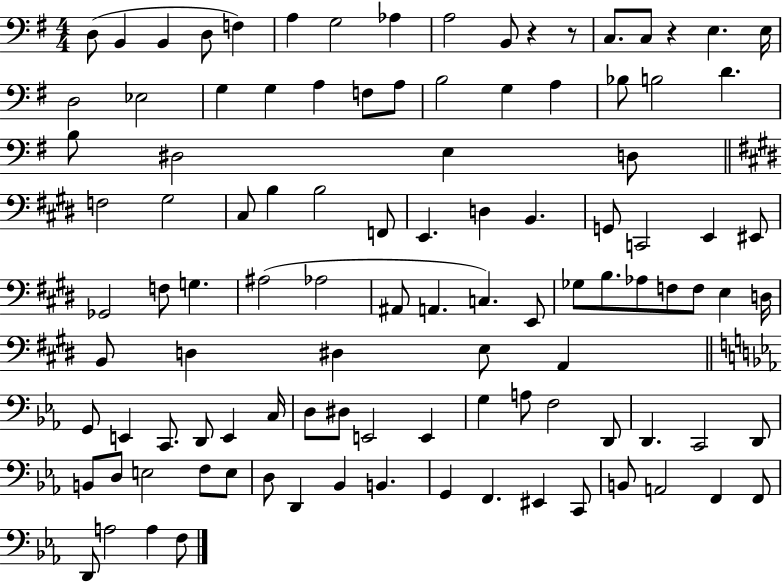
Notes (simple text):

D3/e B2/q B2/q D3/e F3/q A3/q G3/h Ab3/q A3/h B2/e R/q R/e C3/e. C3/e R/q E3/q. E3/s D3/h Eb3/h G3/q G3/q A3/q F3/e A3/e B3/h G3/q A3/q Bb3/e B3/h D4/q. B3/e D#3/h E3/q D3/e F3/h G#3/h C#3/e B3/q B3/h F2/e E2/q. D3/q B2/q. G2/e C2/h E2/q E#2/e Gb2/h F3/e G3/q. A#3/h Ab3/h A#2/e A2/q. C3/q. E2/e Gb3/e B3/e. Ab3/e F3/e F3/e E3/q D3/s B2/e D3/q D#3/q E3/e A2/q G2/e E2/q C2/e. D2/e E2/q C3/s D3/e D#3/e E2/h E2/q G3/q A3/e F3/h D2/e D2/q. C2/h D2/e B2/e D3/e E3/h F3/e E3/e D3/e D2/q Bb2/q B2/q. G2/q F2/q. E#2/q C2/e B2/e A2/h F2/q F2/e D2/e A3/h A3/q F3/e